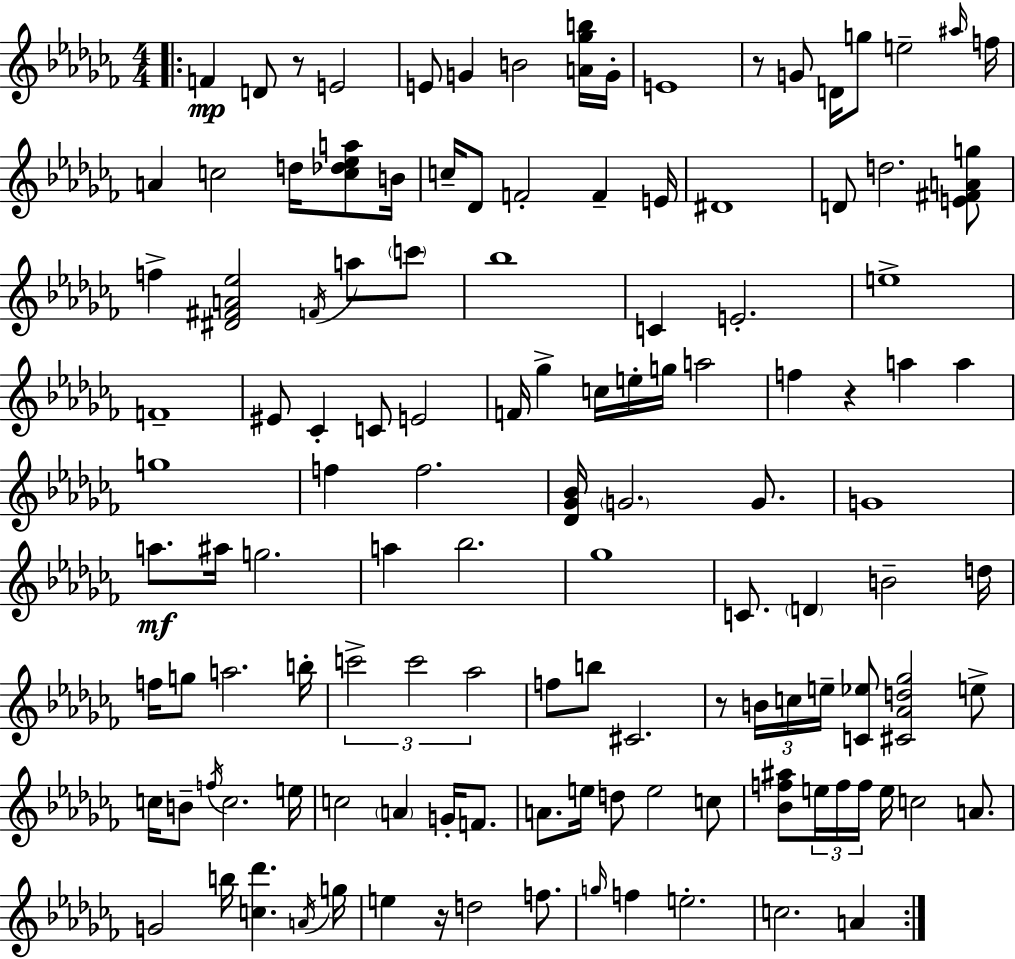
X:1
T:
M:4/4
L:1/8
K:Abm
|: !mp!=F2 =D z =E4 | =E =G2 =B4 [=A_g=b]/2 .=G/2 | =E8 | z =G =D/2 =g !tenuto!=e4 {^a/2} =f/2 |
=A2 =c4 =d/2 [=c_de=a] =B/2 | !tenuto!=c/2 D .=F4 !tenuto!=F2 =E/2 | ^D8 | =D =d6 [=E^F=A=g] |
!accent!=f2 [^D^F=Ae]4 {/=F/2} =a =c' | b8 | =C2 .=E6 | !accent!=e8 |
!tenuto!=F8 | ^E .C2 =C =E4 | =F/2 !accent!g2 =c/2 .=e/2 =g/2 =a4 | =f2 z2 =a2 =a2 |
=g8 | =f2 =f6 | [DGB]/2 =G6 =G3/2 | =G8 |
!mf!=a3/2 ^a/2 =g6 | =a2 b6 | g8 | =C3/2 =D2 !tenuto!=B4 =d/2 |
=f/2 =g =a6 .=b/2 | (3!accent!=c'4 =c'4 a4 | =f =b ^C6 | z (3=B/2 =c/2 !tenuto!=e/2 [=C_e] [^CA=dg]4 !accent!=e |
=c/2 !tenuto!=B {/=f/2} =c6 =e/2 | =c4 =A2 .=G/2 =F3/2 | =A3/2 =e/2 =d =e4 =c | [B=f^a] (3=e/2 =f/2 =f/2 =e/2 =c4 =A3/2 |
=G4 =b/2 [=cd']3 {/=A/2} =g/2 | =e2 z/2 =d4 =f3/2 | {=g/2} =f2 .=e6 | =c6 =A2 :|